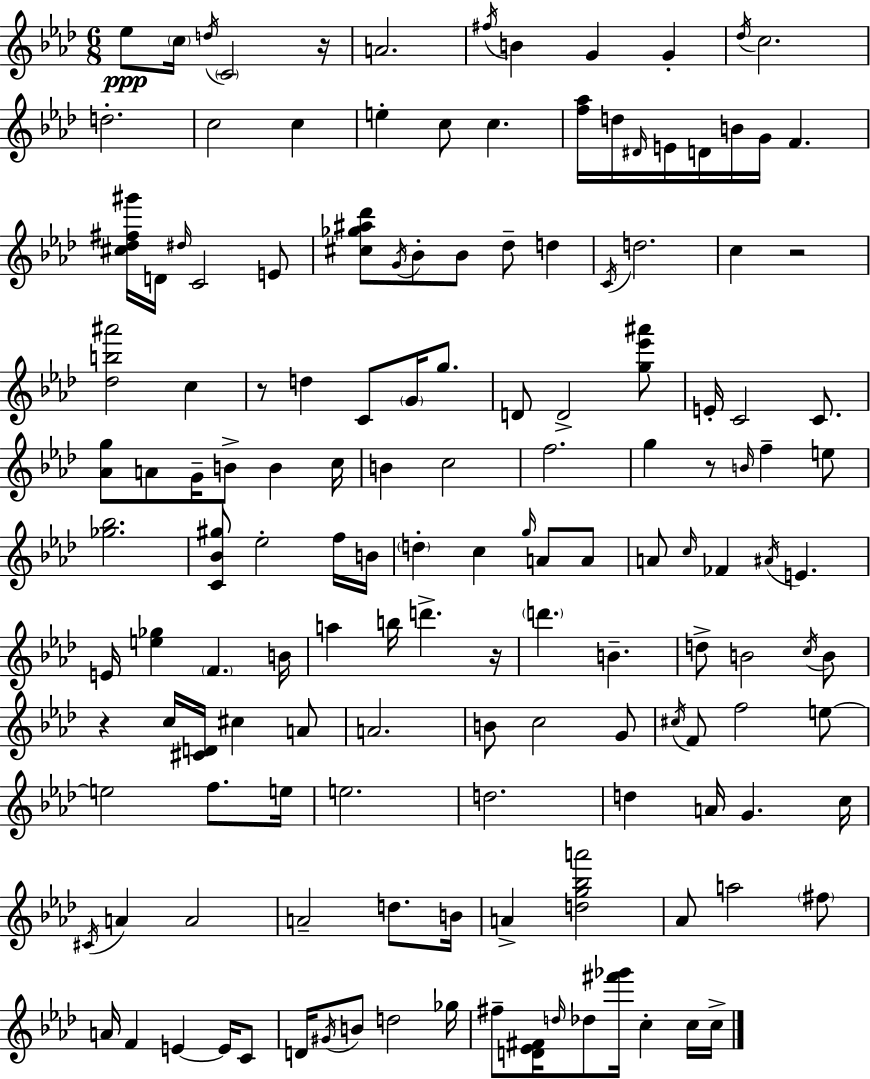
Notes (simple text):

Eb5/e C5/s {D5/s} C4/h R/s A4/h. {F#5/s} B4/q G4/q G4/q {Db5/s} C5/h. D5/h. C5/h C5/q E5/q C5/e C5/q. [F5,Ab5]/s D5/s {D#4/s} E4/s D4/s B4/s G4/s F4/q. [C#5,Db5,F#5,G#6]/s D4/s {D#5/s} C4/h E4/e [C#5,Gb5,A#5,Db6]/e {G4/s} Bb4/e Bb4/e Db5/e D5/q {C4/s} D5/h. C5/q R/h [Db5,B5,A#6]/h C5/q R/e D5/q C4/e G4/s G5/e. D4/e D4/h [G5,Eb6,A#6]/e E4/s C4/h C4/e. [Ab4,G5]/e A4/e G4/s B4/e B4/q C5/s B4/q C5/h F5/h. G5/q R/e {B4/s} F5/q E5/e [Gb5,Bb5]/h. [C4,Bb4,G#5]/e Eb5/h F5/s B4/s D5/q C5/q {G5/s} A4/e A4/e A4/e {C5/s} Fb4/q {A#4/s} E4/q. E4/s [E5,Gb5]/q F4/q. B4/s A5/q B5/s D6/q. R/s D6/q. B4/q. D5/e B4/h {C5/s} B4/e R/q C5/s [C#4,D4]/s C#5/q A4/e A4/h. B4/e C5/h G4/e {C#5/s} F4/e F5/h E5/e E5/h F5/e. E5/s E5/h. D5/h. D5/q A4/s G4/q. C5/s {C#4/s} A4/q A4/h A4/h D5/e. B4/s A4/q [D5,G5,Bb5,A6]/h Ab4/e A5/h F#5/e A4/s F4/q E4/q E4/s C4/e D4/s {G#4/s} B4/e D5/h Gb5/s F#5/e [D4,Eb4,F#4]/s {D5/s} Db5/e [F#6,Gb6]/s C5/q C5/s C5/s